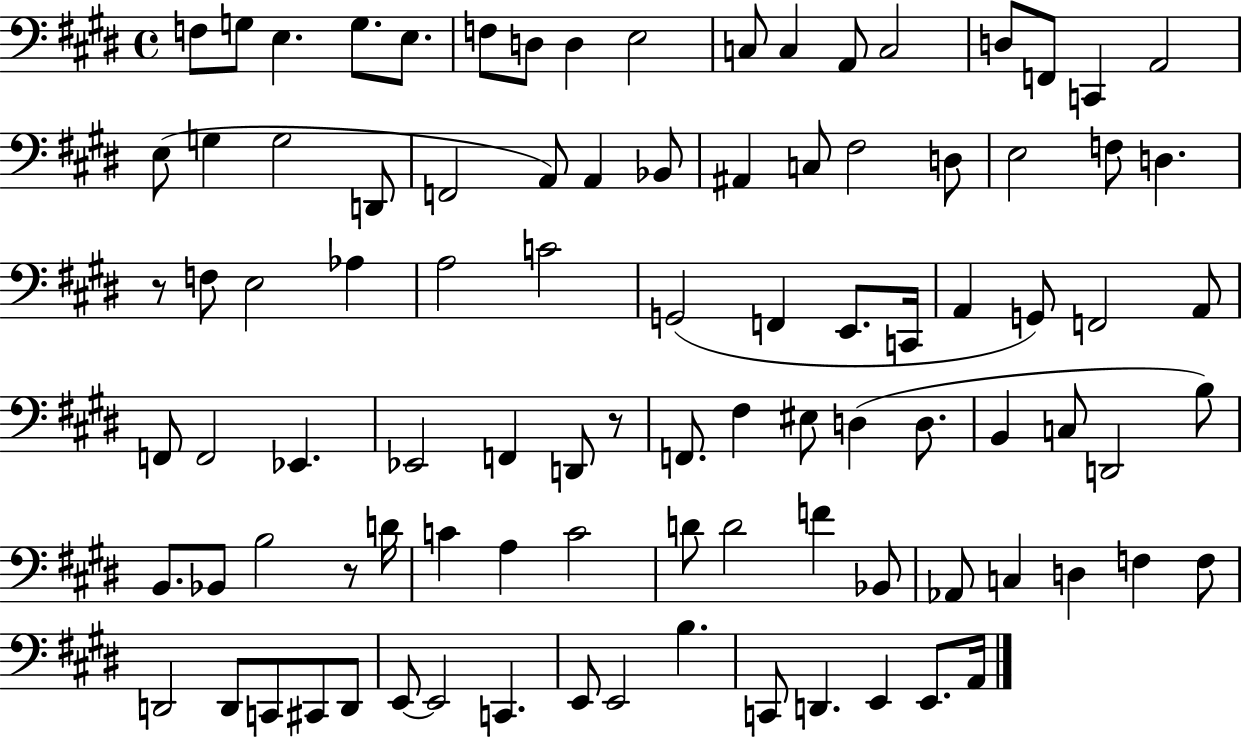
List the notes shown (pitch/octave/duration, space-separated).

F3/e G3/e E3/q. G3/e. E3/e. F3/e D3/e D3/q E3/h C3/e C3/q A2/e C3/h D3/e F2/e C2/q A2/h E3/e G3/q G3/h D2/e F2/h A2/e A2/q Bb2/e A#2/q C3/e F#3/h D3/e E3/h F3/e D3/q. R/e F3/e E3/h Ab3/q A3/h C4/h G2/h F2/q E2/e. C2/s A2/q G2/e F2/h A2/e F2/e F2/h Eb2/q. Eb2/h F2/q D2/e R/e F2/e. F#3/q E#3/e D3/q D3/e. B2/q C3/e D2/h B3/e B2/e. Bb2/e B3/h R/e D4/s C4/q A3/q C4/h D4/e D4/h F4/q Bb2/e Ab2/e C3/q D3/q F3/q F3/e D2/h D2/e C2/e C#2/e D2/e E2/e E2/h C2/q. E2/e E2/h B3/q. C2/e D2/q. E2/q E2/e. A2/s